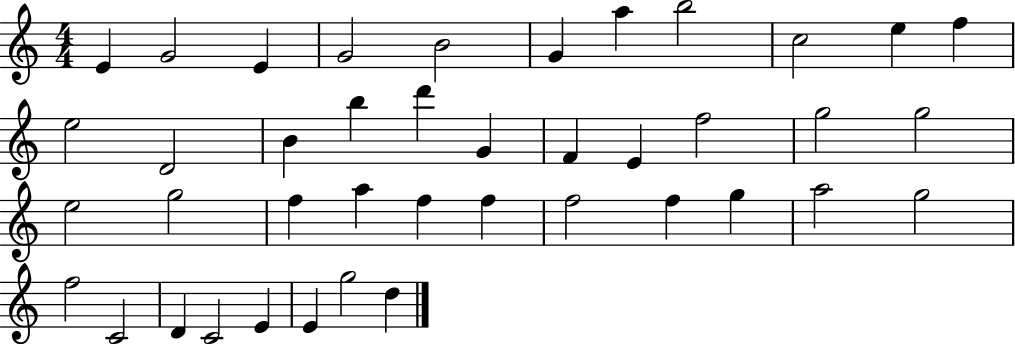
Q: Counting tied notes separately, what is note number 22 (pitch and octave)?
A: G5